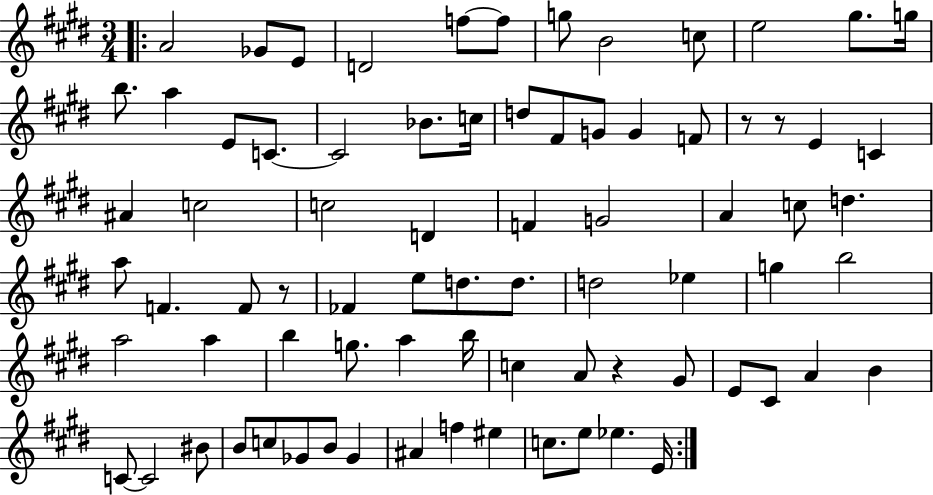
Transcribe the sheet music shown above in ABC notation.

X:1
T:
M:3/4
L:1/8
K:E
|: A4 _G E | =D4 =f- =f | =g B4 =c | e4 g3/2 =g/2 |
b3/2 a2 E =C3/2- | =C4 _B3/2 =c/2 | =d F =G =G2 =F | z z E2 =C2 |
^A2 =c4 | =c4 =D2 | =F2 =G4 | A2 =c =d3 |
a =F3 =F z | _F2 e =d3/2 =d3/2 | =d4 _e2 | =g2 b4 |
a4 a2 | b2 =g3/2 a2 b/2 | =c2 A z2 G | E C A2 B2 |
=C- =C4 ^B | B =c _G B _G2 | ^A2 =f2 ^e2 | =c3/2 e _e3 =E/2 :|